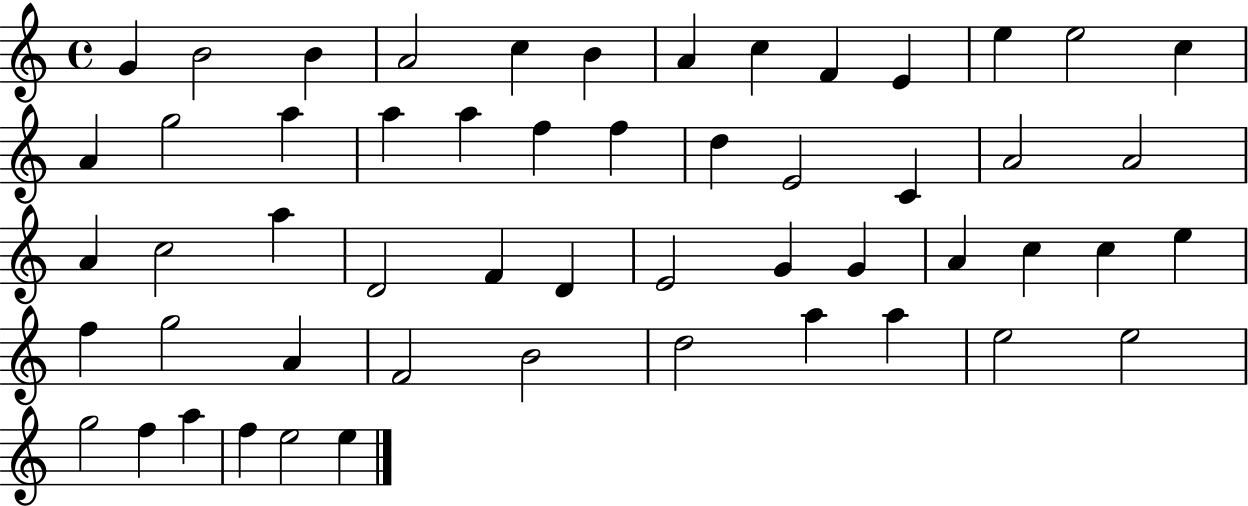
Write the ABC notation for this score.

X:1
T:
M:C
L:1/8
K:C
G2 B4 B2 | A4 c2 B2 | A2 c2 F2 E2 | e2 e4 c2 |
A2 g4 a2 | a2 a2 f2 f2 | d2 E4 C2 | A4 A4 |
A2 c4 a2 | D4 F2 D2 | E4 G2 G2 | A2 c2 c2 e2 |
f2 g4 A2 | F4 B4 | d4 a2 a2 | e4 e4 |
g4 f2 a2 | f2 e4 e2 |]